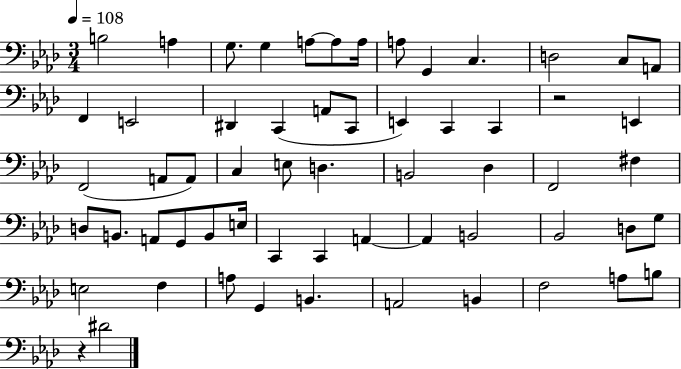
X:1
T:
M:3/4
L:1/8
Q:1/4=108
K:Ab clef=bass
=B,4 =A,2 | G,3/2 G,2 =A,- =A, =A,/2 | =A, G,,2 C,3 | =D,4 C, =A,, |
F,,2 =E,,4 | ^D,,2 (C,,2 =A,, C,, | =E,,2) C,,2 C,,2 | z4 =E,,2 |
(F,,4 =A,, =A,,) | C,2 =E, =D,3 | =B,,4 D,2 | F,,4 ^F,2 |
=D, =B,,3/2 =A,, G,, =B,, =E,/2 | C,,2 C,,2 =A,,2- | =A,,2 =B,,4 | B,,4 =D, G, |
=E,4 F,2 | =A, G,,2 =B,,3 | =A,,4 =B,,2 | F,4 =A, =B, |
z2 ^D4 |]